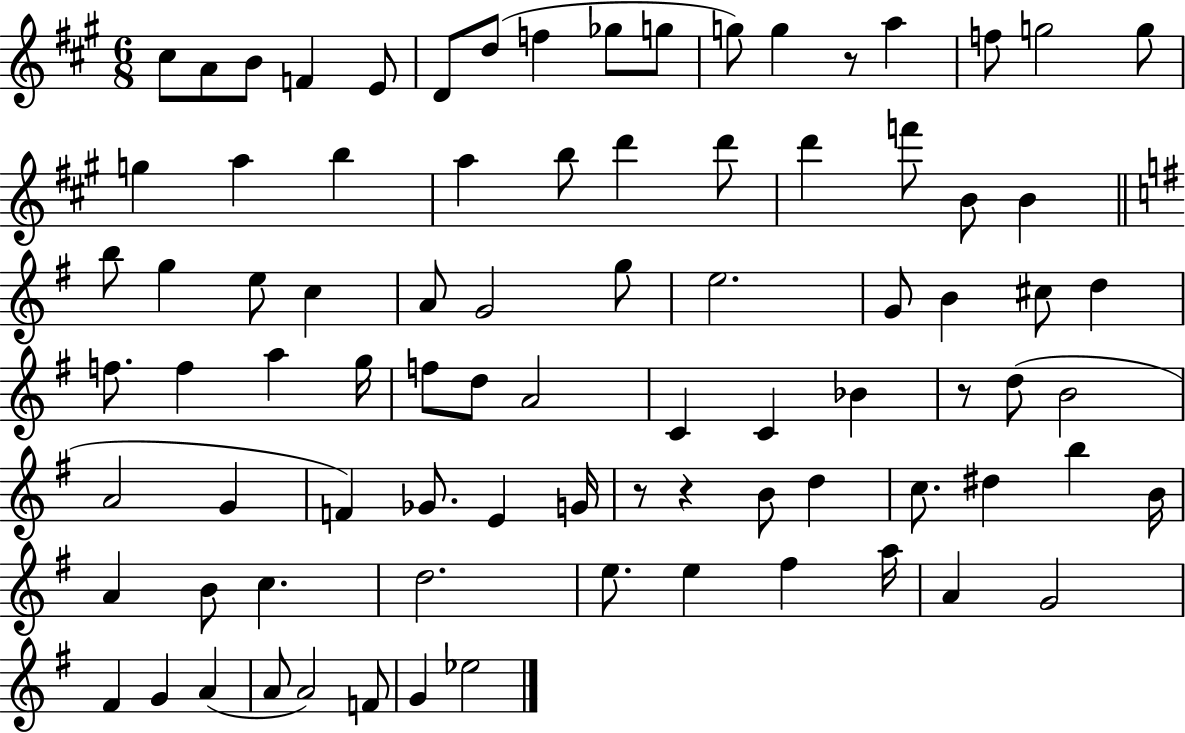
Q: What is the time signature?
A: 6/8